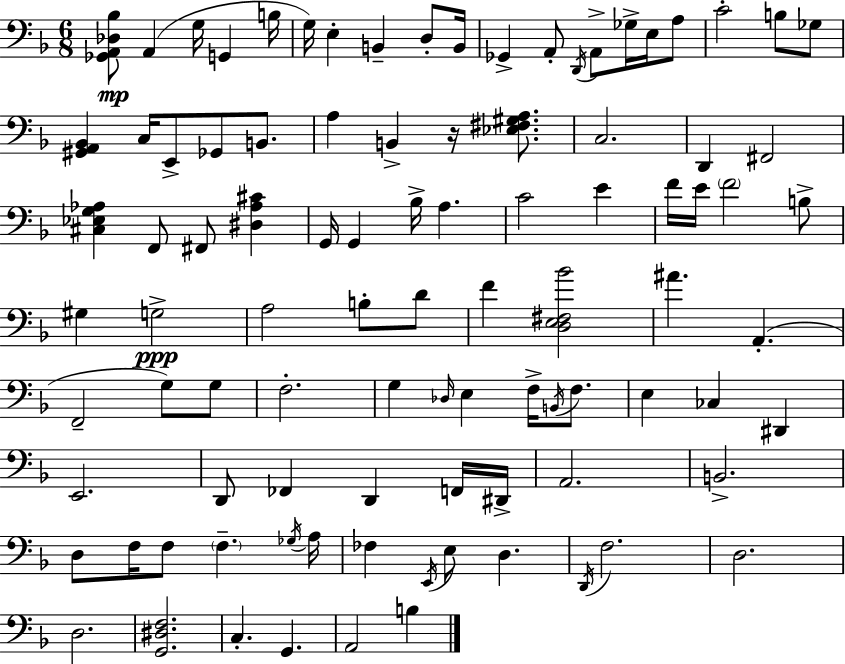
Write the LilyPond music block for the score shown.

{
  \clef bass
  \numericTimeSignature
  \time 6/8
  \key f \major
  <ges, a, des bes>8\mp a,4( g16 g,4 b16 | g16) e4-. b,4-- d8-. b,16 | ges,4-> a,8-. \acciaccatura { d,16 } a,8-> ges16-> e16 a8 | c'2-. b8 ges8 | \break <gis, a, bes,>4 c16 e,8-> ges,8 b,8. | a4 b,4-> r16 <ees fis gis a>8. | c2. | d,4 fis,2 | \break <cis ees g aes>4 f,8 fis,8 <dis aes cis'>4 | g,16 g,4 bes16-> a4. | c'2 e'4 | f'16 e'16 \parenthesize f'2 b8-> | \break gis4 g2->\ppp | a2 b8-. d'8 | f'4 <d e fis bes'>2 | ais'4. a,4.-.( | \break f,2-- g8) g8 | f2.-. | g4 \grace { des16 } e4 f16-> \acciaccatura { b,16 } f8. | e4 ces4 dis,4 | \break e,2. | d,8 fes,4 d,4 f,16 dis,16-> | a,2. | b,2.-> | \break d8 f16 f8 \parenthesize f4.-- \acciaccatura { ges16 } a16 | fes4 \acciaccatura { e,16 } e8 d4. | \acciaccatura { d,16 } f2. | d2. | \break d2. | <g, dis f>2. | c4.-. g,4. | a,2 b4 | \break \bar "|."
}